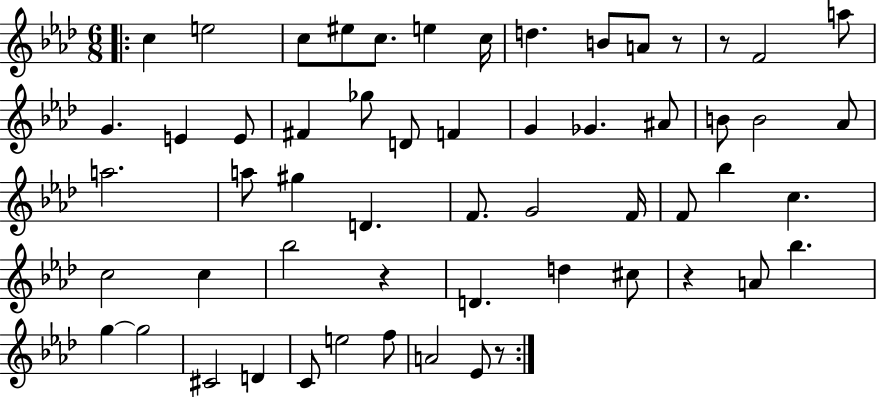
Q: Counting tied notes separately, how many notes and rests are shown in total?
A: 57